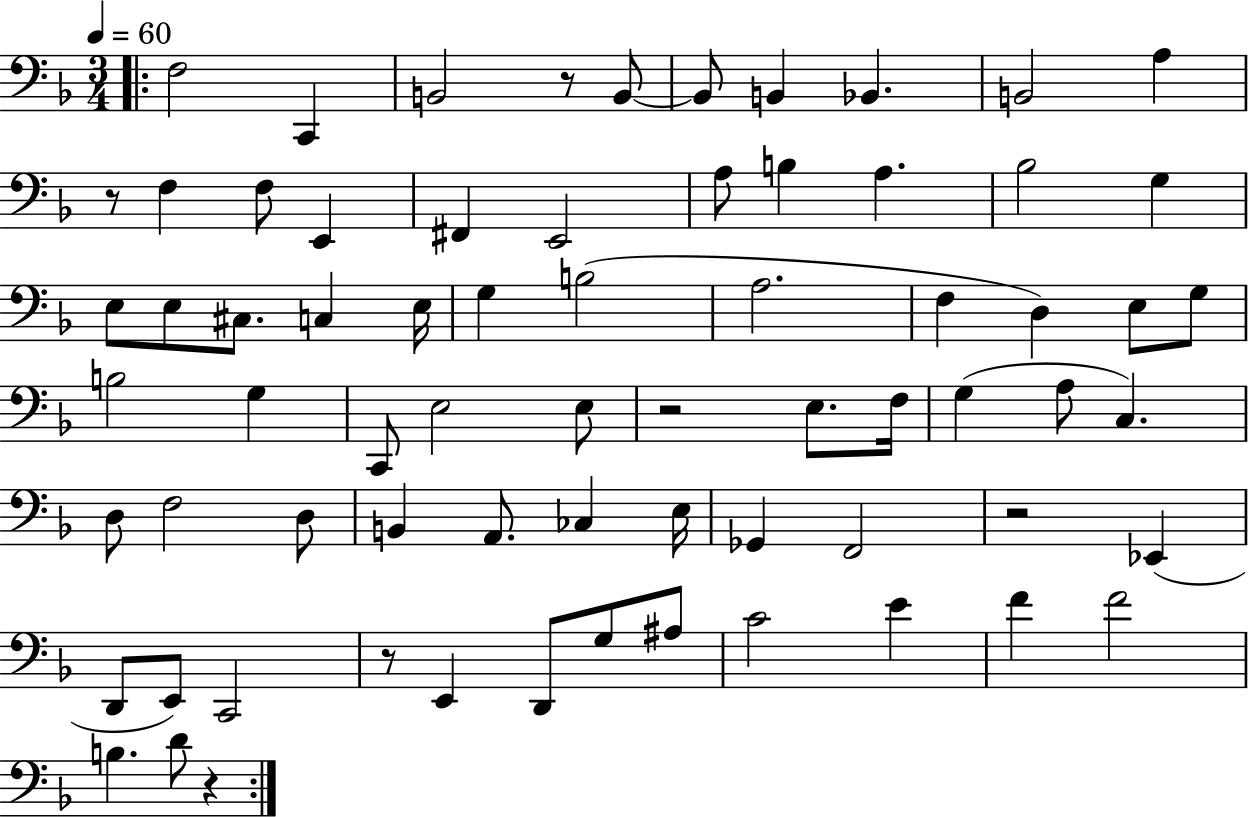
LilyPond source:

{
  \clef bass
  \numericTimeSignature
  \time 3/4
  \key f \major
  \tempo 4 = 60
  \repeat volta 2 { \bar ".|:" f2 c,4 | b,2 r8 b,8~ | b,8 b,4 bes,4. | b,2 a4 | \break r8 f4 f8 e,4 | fis,4 e,2 | a8 b4 a4. | bes2 g4 | \break e8 e8 cis8. c4 e16 | g4 b2( | a2. | f4 d4) e8 g8 | \break b2 g4 | c,8 e2 e8 | r2 e8. f16 | g4( a8 c4.) | \break d8 f2 d8 | b,4 a,8. ces4 e16 | ges,4 f,2 | r2 ees,4( | \break d,8 e,8) c,2 | r8 e,4 d,8 g8 ais8 | c'2 e'4 | f'4 f'2 | \break b4. d'8 r4 | }
}